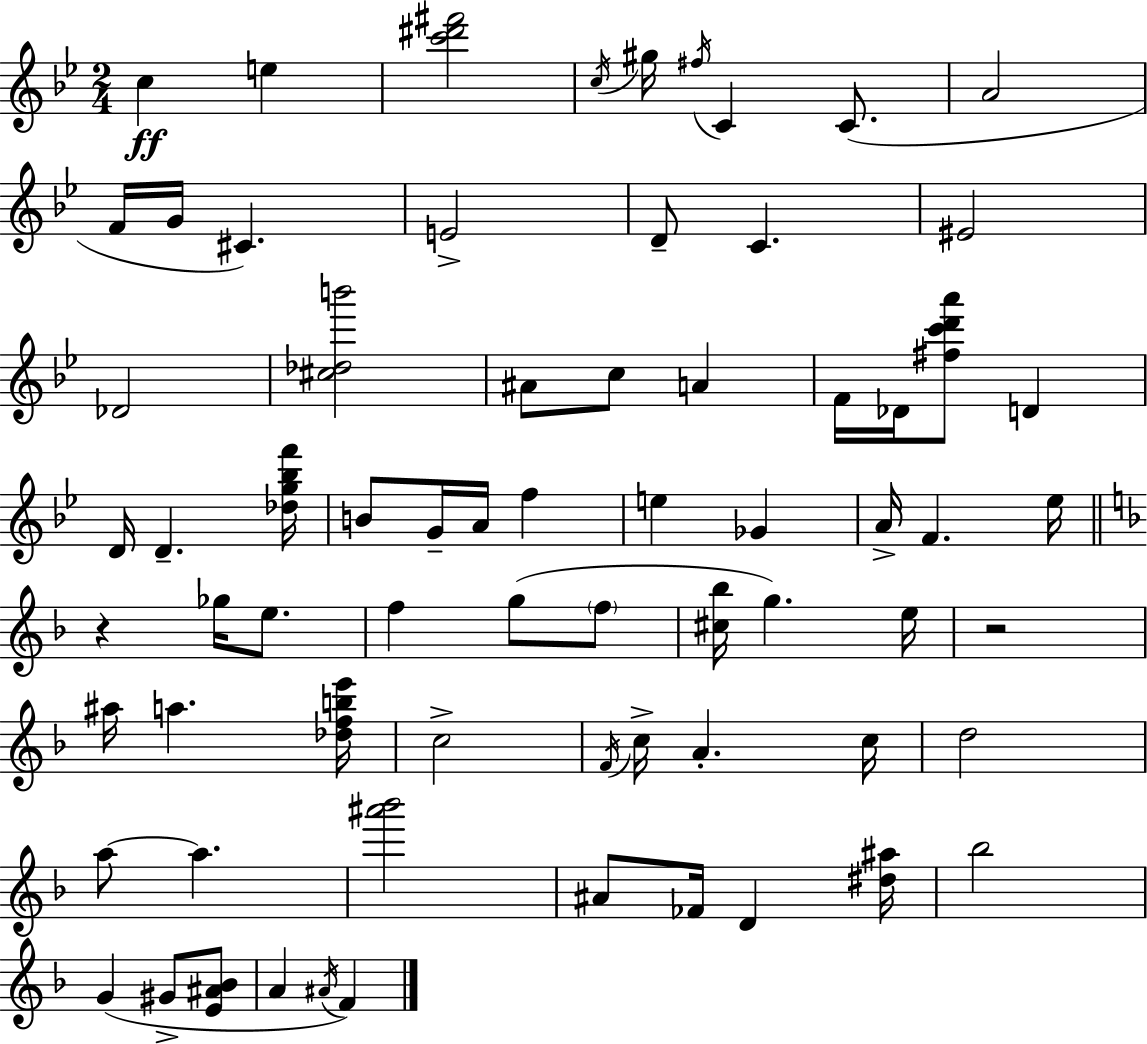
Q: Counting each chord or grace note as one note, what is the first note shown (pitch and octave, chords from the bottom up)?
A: C5